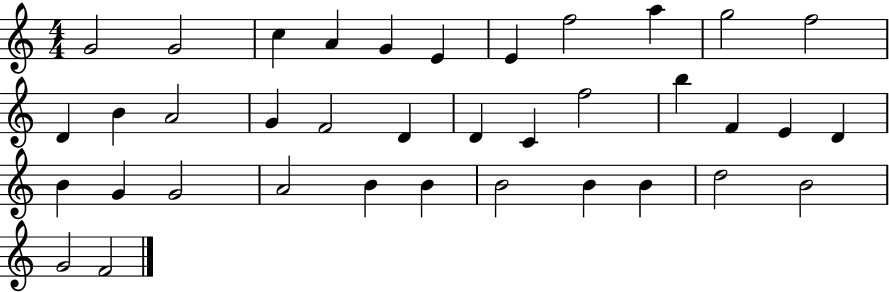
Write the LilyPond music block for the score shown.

{
  \clef treble
  \numericTimeSignature
  \time 4/4
  \key c \major
  g'2 g'2 | c''4 a'4 g'4 e'4 | e'4 f''2 a''4 | g''2 f''2 | \break d'4 b'4 a'2 | g'4 f'2 d'4 | d'4 c'4 f''2 | b''4 f'4 e'4 d'4 | \break b'4 g'4 g'2 | a'2 b'4 b'4 | b'2 b'4 b'4 | d''2 b'2 | \break g'2 f'2 | \bar "|."
}